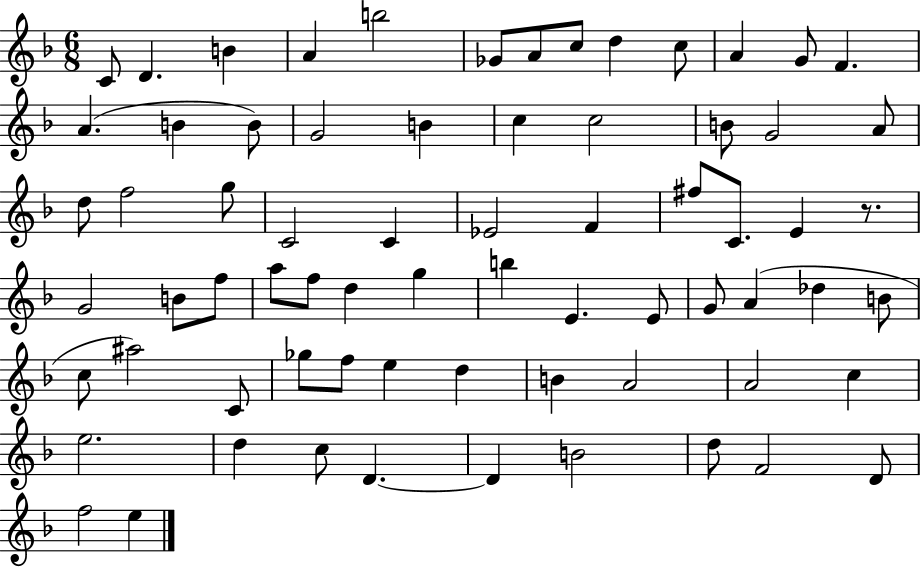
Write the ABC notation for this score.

X:1
T:
M:6/8
L:1/8
K:F
C D3 =B2 | A2 =b4 | _G A c d2 c | A2 G F3 |
(A3 =B2 =B) | G4 =B2 | c2 c4 | =B G4 A |
d f4 g | C4 C2 | _E4 F2 | ^f C3/2 E2 z3/2 |
G4 =B f | a f d2 g2 | =b2 E3 E | G (A2 _d2 =B |
c ^a4) C | _g f e2 d2 | =B2 A4 | A4 c2 |
e6 | d2 c D3- | D2 =B4 | d F4 D |
f4 e2 |]